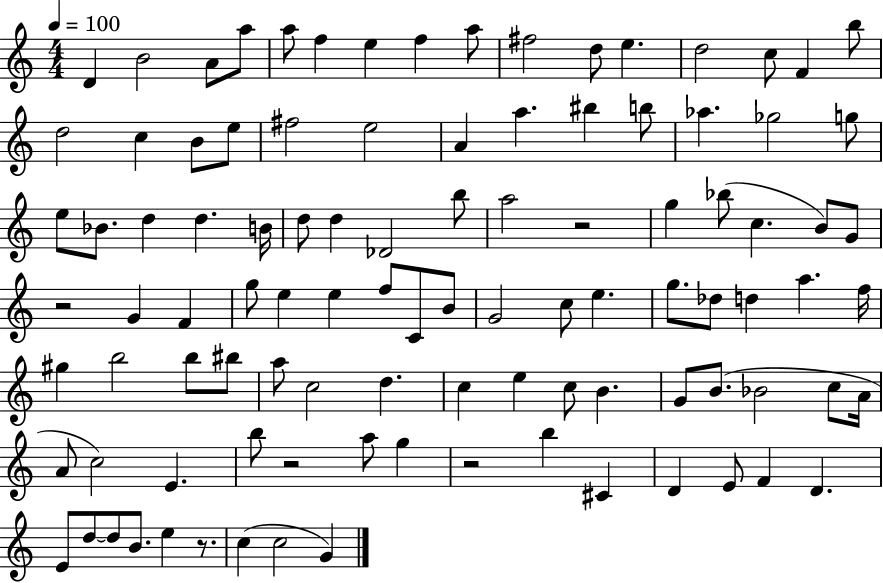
X:1
T:
M:4/4
L:1/8
Q:1/4=100
K:C
D2 B4 A a | a f2 e2 f2 a | ^f4 d e3 | d4 c F2 b |
d4 c2 B e | ^f4 e4 | A2 a3 ^b2 =b | _a3 _g4 =g |
e _B3/2 d2 d3 =B/2 | d d2 _D4 b | a4 z4 | g2 (_b c3 =B) G |
z4 G2 F2 | g e2 e2 f C B | G4 c e3 | g3/2 _d =d2 a3 f/2 |
^g2 b4 b ^b | a c4 d3 | c2 e2 c B3 | G (B3/2 _B4 c A/2 |
A c4) E3 | b z4 a g2 | z4 b2 ^C2 | D2 E F2 D3 |
E d- d B3/2 e2 z3/2 | (c2 c4 G2) |]